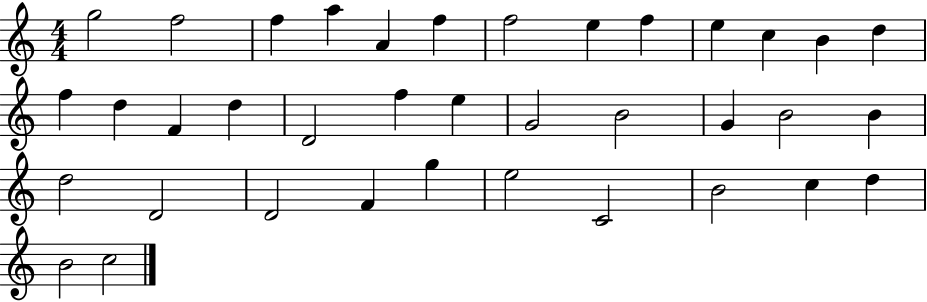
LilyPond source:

{
  \clef treble
  \numericTimeSignature
  \time 4/4
  \key c \major
  g''2 f''2 | f''4 a''4 a'4 f''4 | f''2 e''4 f''4 | e''4 c''4 b'4 d''4 | \break f''4 d''4 f'4 d''4 | d'2 f''4 e''4 | g'2 b'2 | g'4 b'2 b'4 | \break d''2 d'2 | d'2 f'4 g''4 | e''2 c'2 | b'2 c''4 d''4 | \break b'2 c''2 | \bar "|."
}